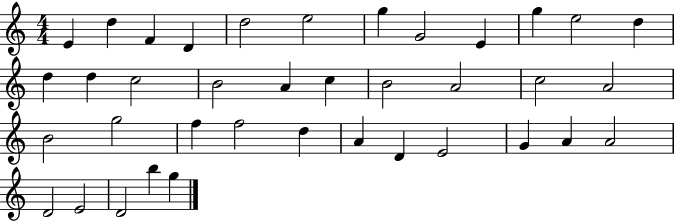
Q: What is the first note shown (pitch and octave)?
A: E4